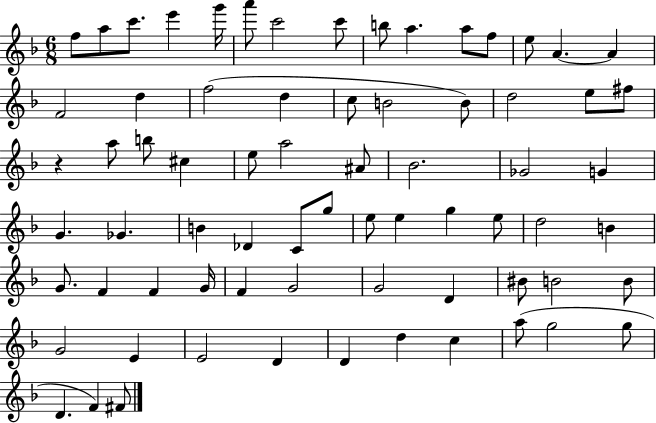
{
  \clef treble
  \numericTimeSignature
  \time 6/8
  \key f \major
  f''8 a''8 c'''8. e'''4 g'''16 | a'''8 c'''2 c'''8 | b''8 a''4. a''8 f''8 | e''8 a'4.~ a'4 | \break f'2 d''4 | f''2( d''4 | c''8 b'2 b'8) | d''2 e''8 fis''8 | \break r4 a''8 b''8 cis''4 | e''8 a''2 ais'8 | bes'2. | ges'2 g'4 | \break g'4. ges'4. | b'4 des'4 c'8 g''8 | e''8 e''4 g''4 e''8 | d''2 b'4 | \break g'8. f'4 f'4 g'16 | f'4 g'2 | g'2 d'4 | bis'8 b'2 b'8 | \break g'2 e'4 | e'2 d'4 | d'4 d''4 c''4 | a''8( g''2 g''8 | \break d'4. f'4) fis'8 | \bar "|."
}